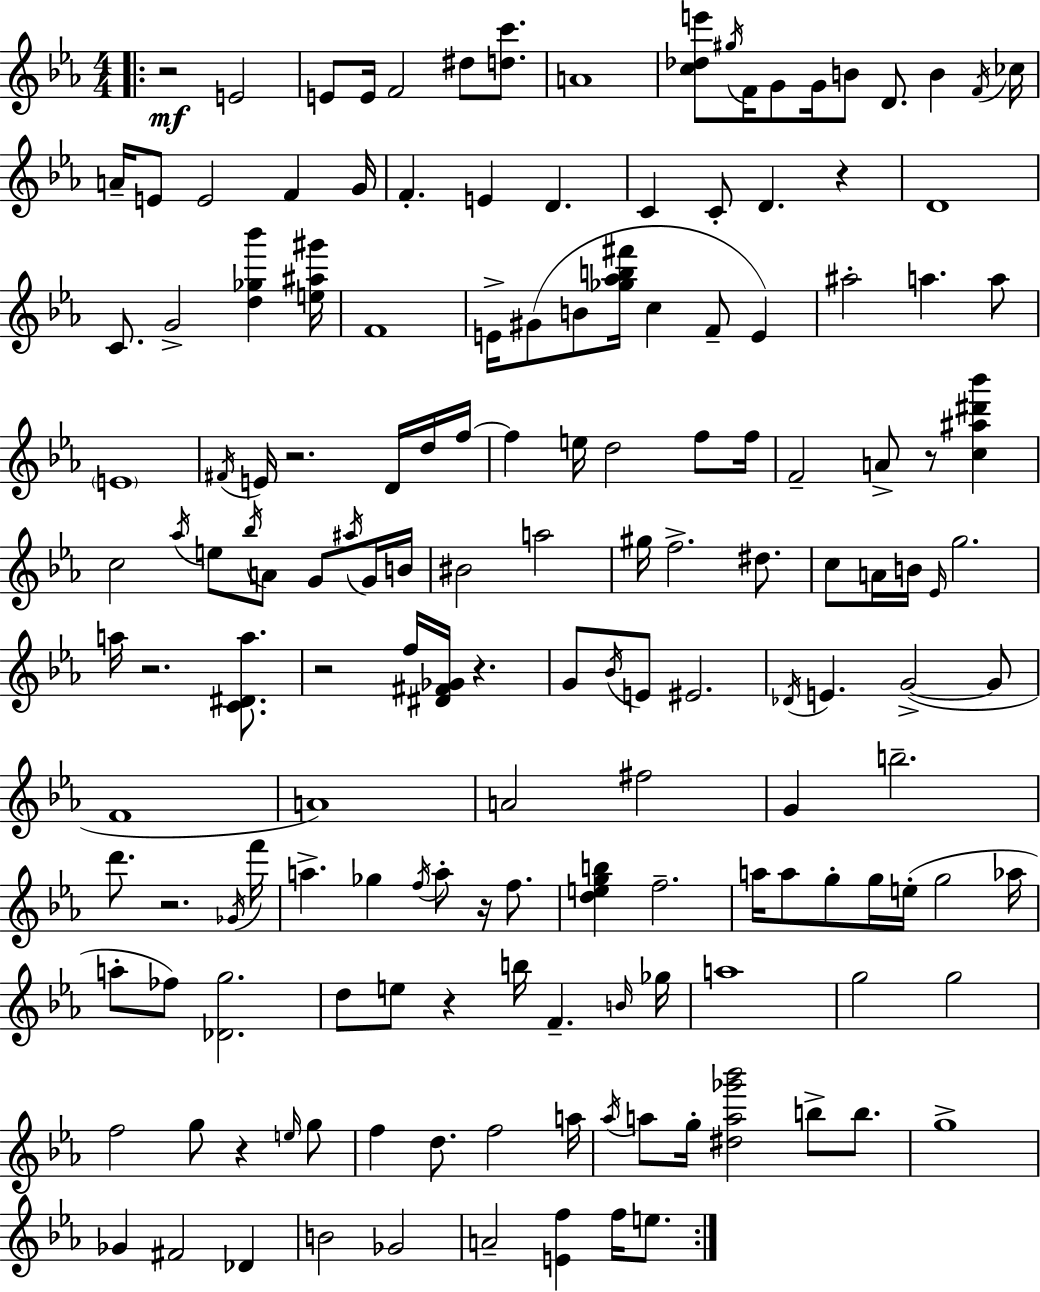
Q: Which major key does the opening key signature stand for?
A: Eb major